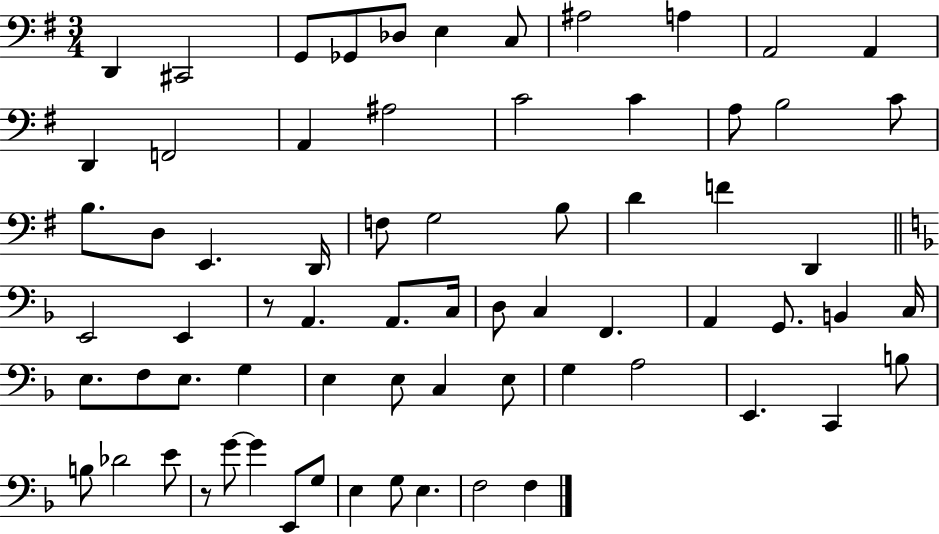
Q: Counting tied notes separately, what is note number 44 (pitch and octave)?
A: F3